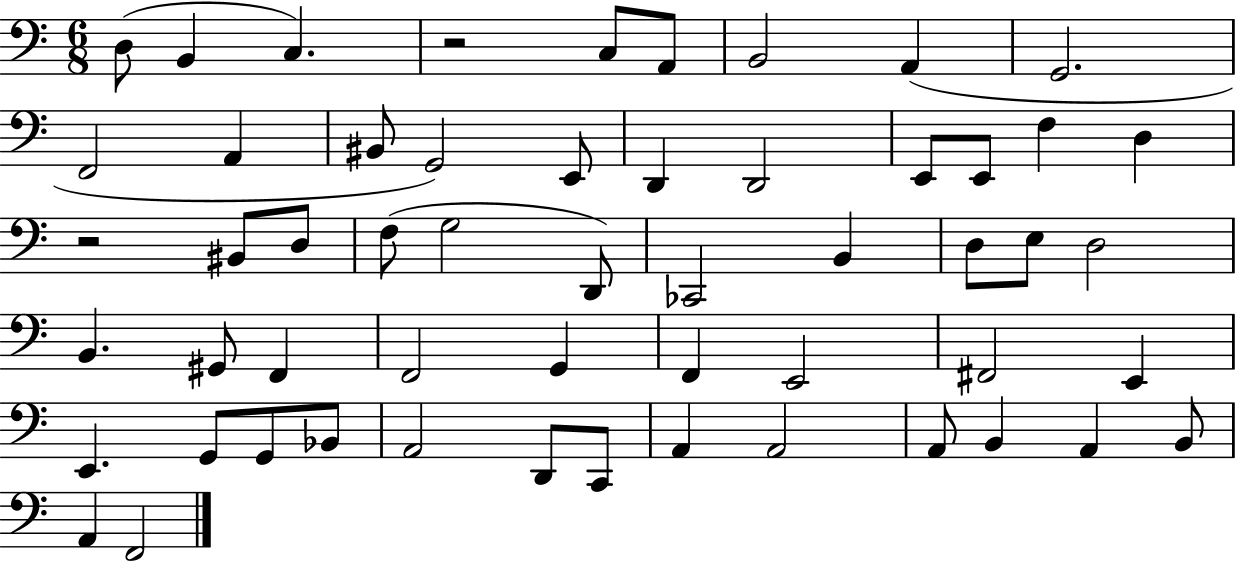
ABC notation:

X:1
T:
M:6/8
L:1/8
K:C clef=bass
(D, B,,2 C,3) | z4 C, A,, | B,,4 (A,,2 | G,,6 |
F,,4 A,,2 | ^B,, G,,4) E,, | D,,2 D,,4 | E,, E,, F,2 D,2 |
z4 ^B,, D, | (F, G,4 D,,) | _C,,4 B,,2 | D, E, D,4 |
B,,3 ^G,, F,,2 | F,,4 G,,2 | F,,2 E,,4 | ^F,,4 E,,2 |
E,,3 G,, G,, _B,, | A,,4 D,, C,, | A,,2 A,,4 | A,, B,,2 A,,2 B,, |
A,,2 F,,4 |]